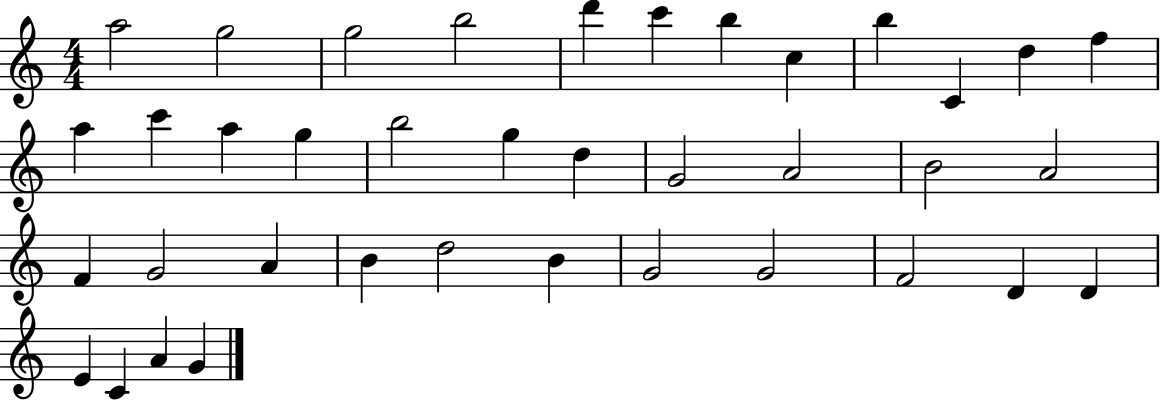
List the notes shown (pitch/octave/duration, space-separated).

A5/h G5/h G5/h B5/h D6/q C6/q B5/q C5/q B5/q C4/q D5/q F5/q A5/q C6/q A5/q G5/q B5/h G5/q D5/q G4/h A4/h B4/h A4/h F4/q G4/h A4/q B4/q D5/h B4/q G4/h G4/h F4/h D4/q D4/q E4/q C4/q A4/q G4/q